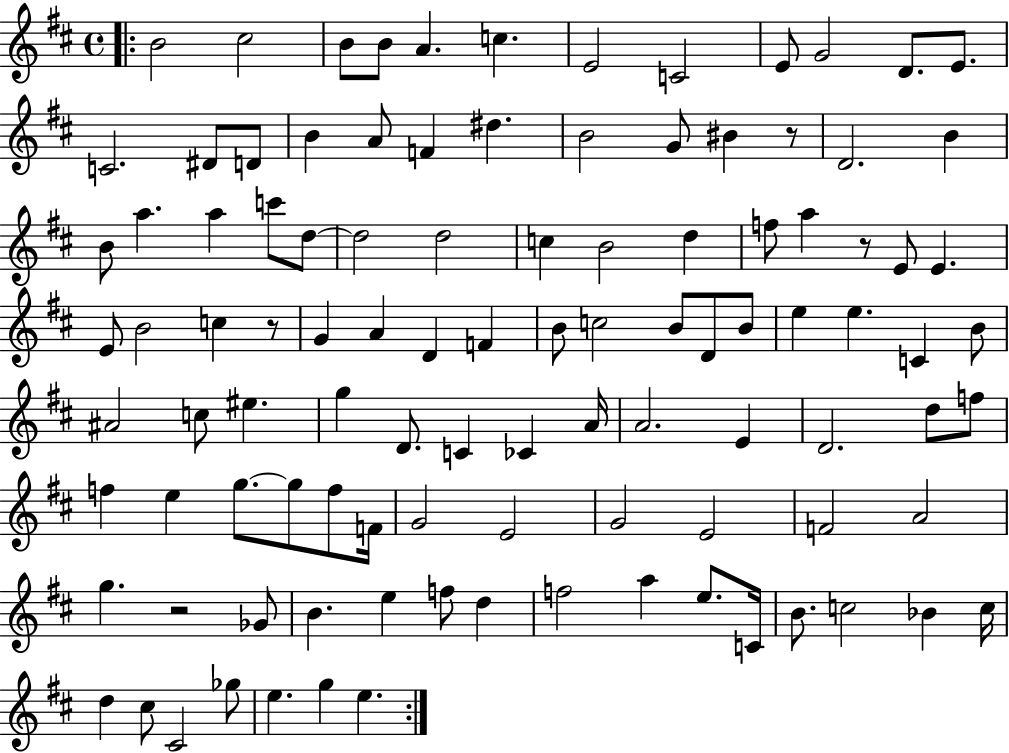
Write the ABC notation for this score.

X:1
T:
M:C
L:1/8
K:D
|: B4 c4 | B B A3 =c3 | E4 =C4 | E G4 D3/2 E3/2 |
=C6 ^D =D | B2 A =F2 ^d3 | B4 G ^B2 z | D6 B2 |
B a3 a2 =c' d- | d4 d4 | =c2 B4 d2 | =f a2 z E E3 |
E B4 =c2 z | G2 A2 D2 =F2 | B =c4 B D B | e2 e3 =C2 B |
^A4 =c ^e3 | g2 D3/2 =C2 _C2 A/2 | A6 E2 | D6 d =f |
=f2 e2 g3/2- g =f =F/2 | G4 E4 | G4 E4 | =F4 A4 |
g3 z4 _G | B3 e2 =f d2 | =f4 a2 e3/2 =C/2 | B3/2 =c4 _B2 =c/2 |
d2 c C4 _g | e3 g2 e3 :|